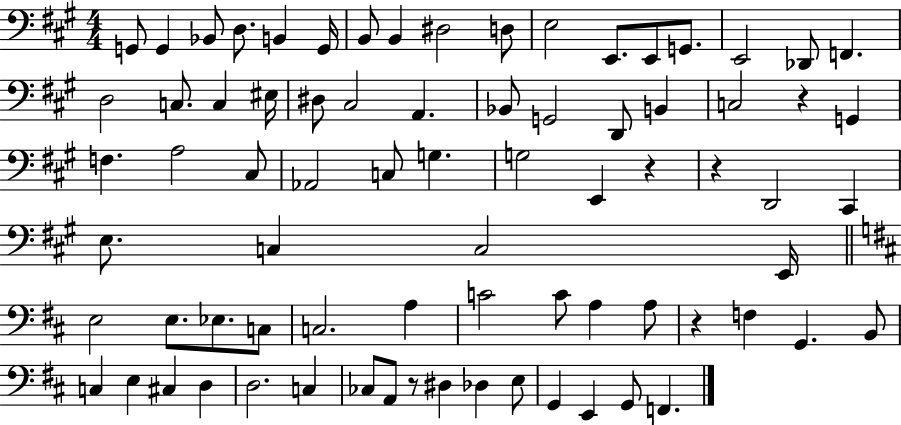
X:1
T:
M:4/4
L:1/8
K:A clef=bass
=G,, =G,,2 _B,, D,3/2 =B,,2 =G,,/2 | B,, B,,2 ^D,4 =D, | E,4 E,,3/2 E,, =G,,3/2 | E,,4 _D,, =F,,3 |
D,4 =C,3/2 =C,2 ^E,/2 | ^D, C,4 A,,3 | _B,, =G,,4 D,, =B,,2 | =C,4 z2 =G,,2 |
=F,3 A,4 C, | _A,,4 =C, =G,3 | =G,4 E,,2 z2 | z2 D,,4 C,,2 |
E,3/2 =C,2 =C,4 E,,/2 ||
K:Bm clef=bass
E,4 E,3/2 _E,3/2 =C, | =C,6 A,2 | =C4 =C A,2 A, | z2 =F,2 G,,3 B,, |
=C,2 E,2 ^C,2 D,2 | D,6 =C,2 | _C, A,, z ^D,2 _D,2 E, | G,,2 E,,2 G,, =F,,3 |]